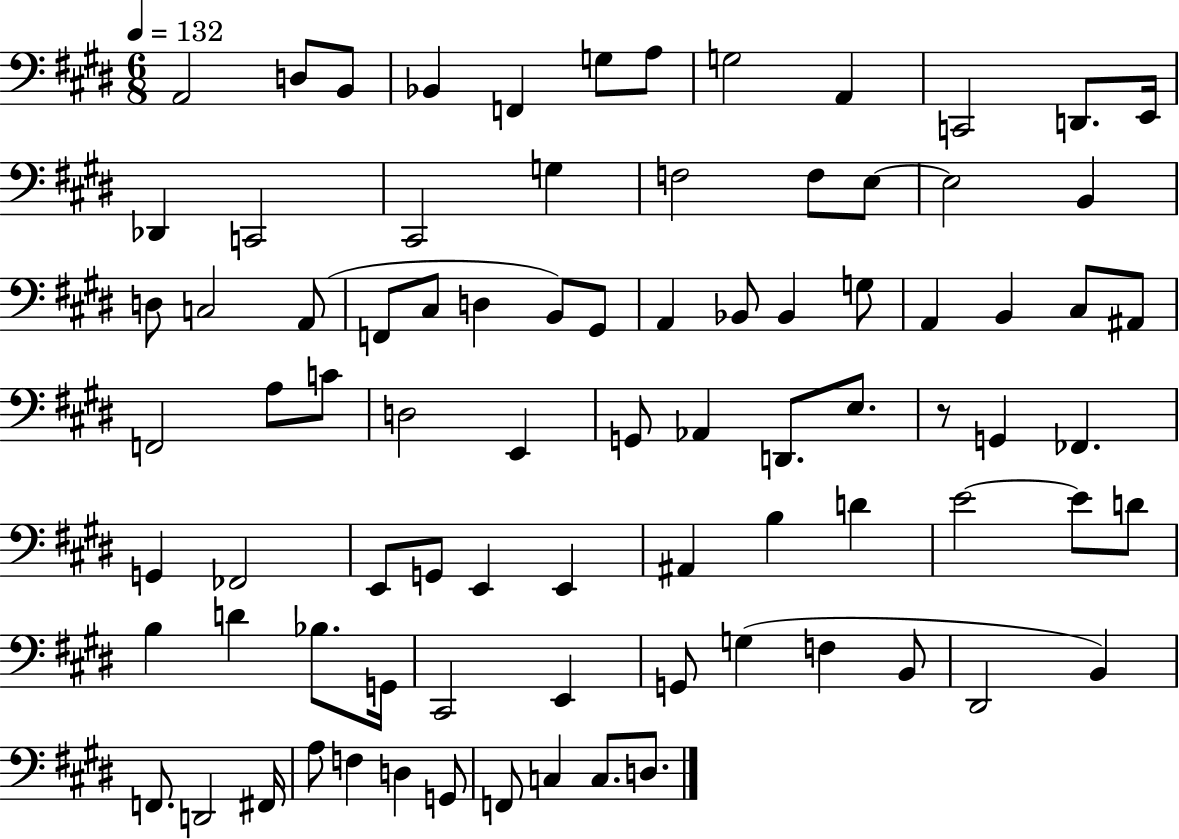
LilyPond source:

{
  \clef bass
  \numericTimeSignature
  \time 6/8
  \key e \major
  \tempo 4 = 132
  a,2 d8 b,8 | bes,4 f,4 g8 a8 | g2 a,4 | c,2 d,8. e,16 | \break des,4 c,2 | cis,2 g4 | f2 f8 e8~ | e2 b,4 | \break d8 c2 a,8( | f,8 cis8 d4 b,8) gis,8 | a,4 bes,8 bes,4 g8 | a,4 b,4 cis8 ais,8 | \break f,2 a8 c'8 | d2 e,4 | g,8 aes,4 d,8. e8. | r8 g,4 fes,4. | \break g,4 fes,2 | e,8 g,8 e,4 e,4 | ais,4 b4 d'4 | e'2~ e'8 d'8 | \break b4 d'4 bes8. g,16 | cis,2 e,4 | g,8 g4( f4 b,8 | dis,2 b,4) | \break f,8. d,2 fis,16 | a8 f4 d4 g,8 | f,8 c4 c8. d8. | \bar "|."
}